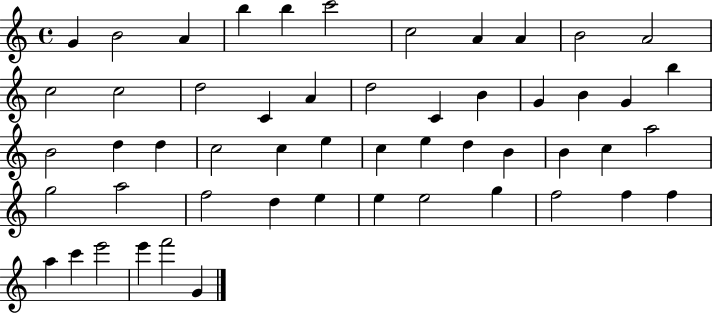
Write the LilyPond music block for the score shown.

{
  \clef treble
  \time 4/4
  \defaultTimeSignature
  \key c \major
  g'4 b'2 a'4 | b''4 b''4 c'''2 | c''2 a'4 a'4 | b'2 a'2 | \break c''2 c''2 | d''2 c'4 a'4 | d''2 c'4 b'4 | g'4 b'4 g'4 b''4 | \break b'2 d''4 d''4 | c''2 c''4 e''4 | c''4 e''4 d''4 b'4 | b'4 c''4 a''2 | \break g''2 a''2 | f''2 d''4 e''4 | e''4 e''2 g''4 | f''2 f''4 f''4 | \break a''4 c'''4 e'''2 | e'''4 f'''2 g'4 | \bar "|."
}